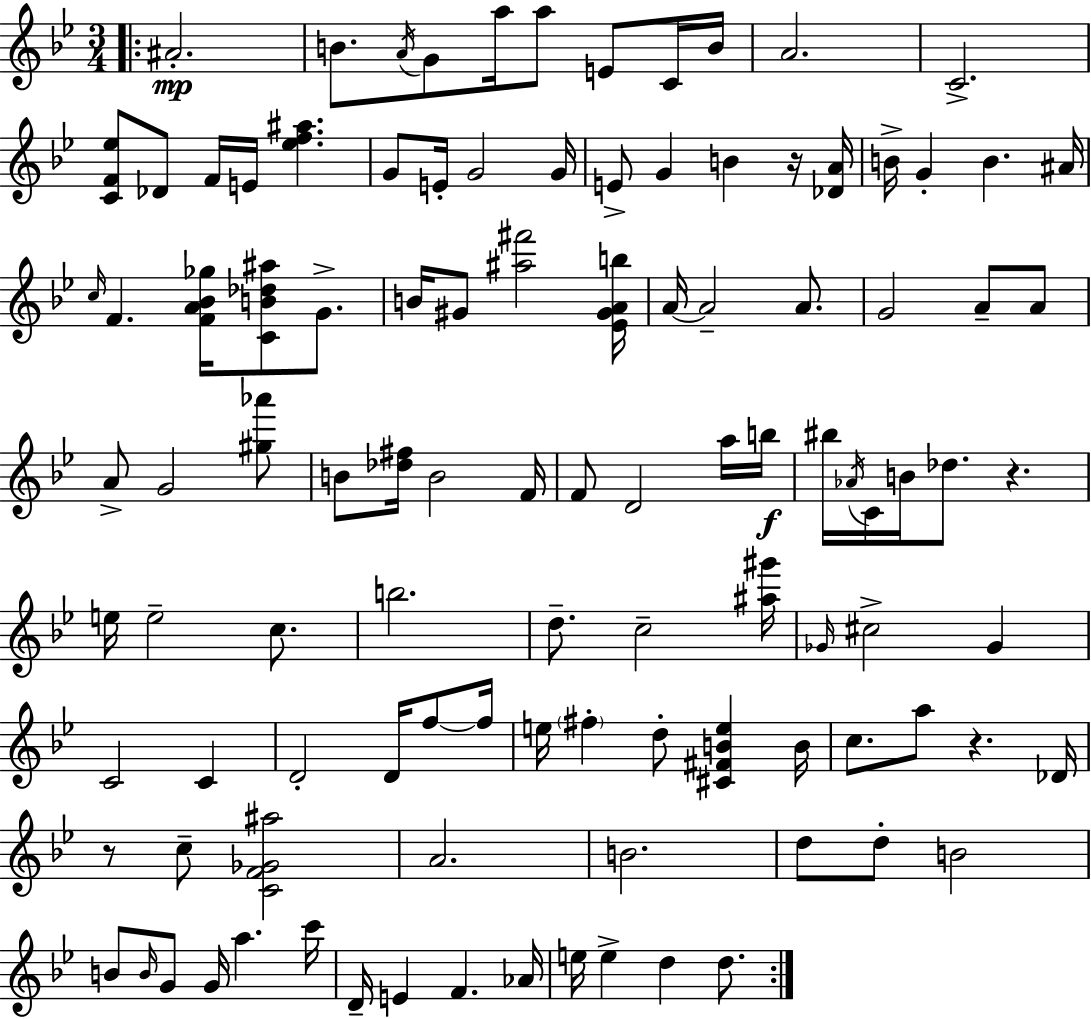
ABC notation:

X:1
T:
M:3/4
L:1/8
K:Bb
|: !mp!.^A6 | =B3/2 {/A/2} G a/2 a =E C/2 =B/2 | A6 | !accent!C6 |
[CFe] _D F/2 =E/2 [_ef^a]3 | G .=E/2 G4 G/2 | !accent!=E G2 =B2 z/2 [_DA]/2 | !accent!=B/2 .G2 =B3 ^A/2 |
{c/2} F3 [FAB_g]/2 [C=B_d^a] !accent!=G3/2 | =B/2 ^G [^a^f']4 [E^G=A=b]/2 | A/2- !tenuto!A4 A3/2 | G4 !tenuto!A A |
!accent!A G4 [^g_a'] | =B [_d^f]/2 =B4 =F/2 | F D4 a/2 !f!=b/2 | ^b/2 {/_A/2} C/2 =B/2 _d3/2 z3 |
=e/2 !tenuto!=e4 c3/2 | =b6 | !tenuto!d3/2 !tenuto!c4 [^a^g']/2 | {_G/2} !accent!^c4 _G2 |
C4 C2 | .D4 D/2 f- f/2 | =e/2 .^f2 .d [^C^F=B=e]2 =B/2 | c3/2 a z3 _D/2 |
z !tenuto!c [CF_G^a]4 | A6 | =B6 | d .d =B4 |
=B {=B/2} G G/2 a3 c'/2 | !tenuto!D/2 =E2 F3 _A/2 | =e/2 !accent!=e2 d2 d3/2 :|